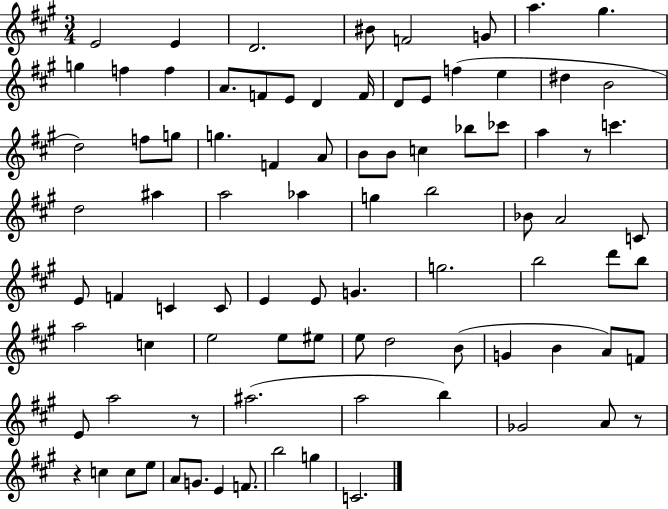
{
  \clef treble
  \numericTimeSignature
  \time 3/4
  \key a \major
  e'2 e'4 | d'2. | bis'8 f'2 g'8 | a''4. gis''4. | \break g''4 f''4 f''4 | a'8. f'8 e'8 d'4 f'16 | d'8 e'8 f''4( e''4 | dis''4 b'2 | \break d''2) f''8 g''8 | g''4. f'4 a'8 | b'8 b'8 c''4 bes''8 ces'''8 | a''4 r8 c'''4. | \break d''2 ais''4 | a''2 aes''4 | g''4 b''2 | bes'8 a'2 c'8 | \break e'8 f'4 c'4 c'8 | e'4 e'8 g'4. | g''2. | b''2 d'''8 b''8 | \break a''2 c''4 | e''2 e''8 eis''8 | e''8 d''2 b'8( | g'4 b'4 a'8) f'8 | \break e'8 a''2 r8 | ais''2.( | a''2 b''4) | ges'2 a'8 r8 | \break r4 c''4 c''8 e''8 | a'8 g'8. e'4 f'8. | b''2 g''4 | c'2. | \break \bar "|."
}